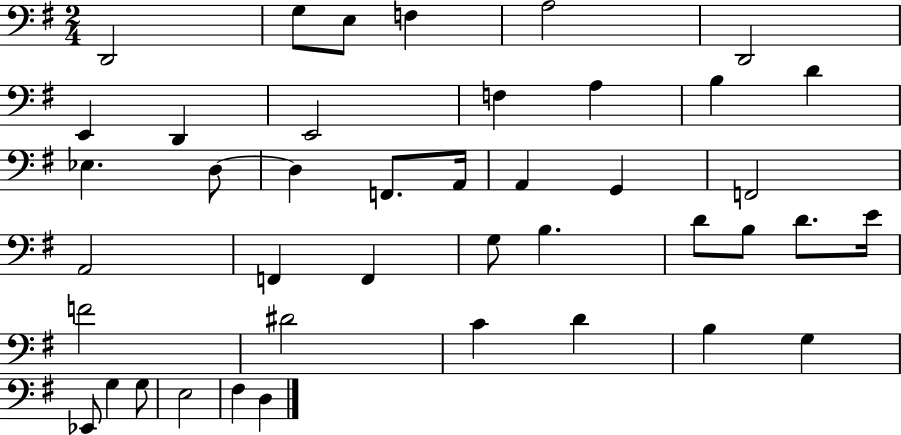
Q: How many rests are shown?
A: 0